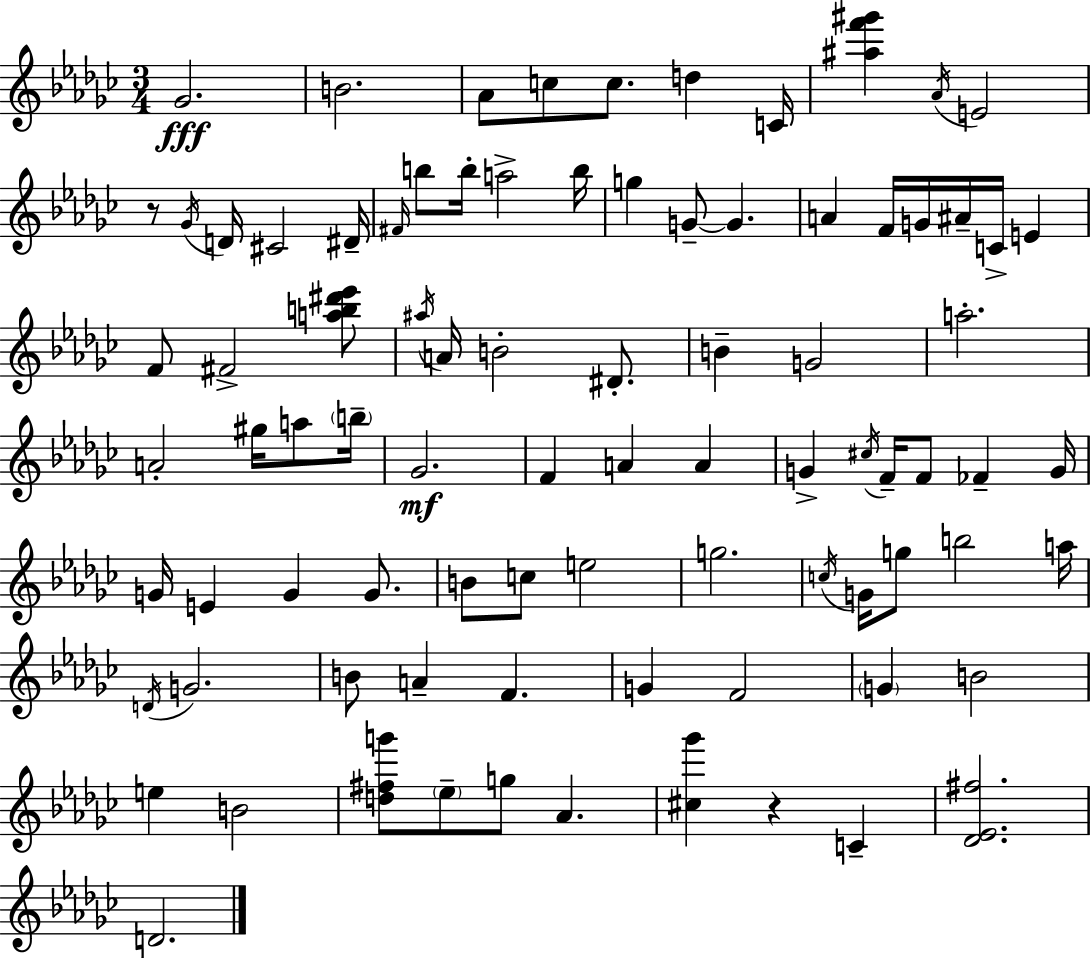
X:1
T:
M:3/4
L:1/8
K:Ebm
!fff!G6 | =B6 | A =c =c3/2 =d2 =C/2 | [^af'^g']2 {/_A/2} =E4 |
z {/G/2} =D/2 ^C4 !tenuto!^D/2 | {^F/2} =b .=b/2 !accent!=a4 =b/2 | =g2 !tenuto!=G- =G3 | =A2 F/2 =G/2 !tenuto!^A/2 !accent!=C/2 =E2 |
F !accent!^F4 [=a=b^d'e'] | {/^a/2} =A/2 .=B4 .^D3/2 | !tenuto!=B2 =G4 | .=a6 |
.=A4 ^g/2 =a !tenuto!=b/2 | !mf!G6 | F2 =A2 =A2 | !accent!=G2 {/^c/2} !tenuto!F/2 F !tenuto!_F2 =G/2 |
=G/2 =E2 =G2 =G3/2 | =B =c =e4 | =g6 | {/=c/2} =G/2 =g =b4 =a/2 |
{/=D/2} =G6 | =B !tenuto!=A2 F3 | =G2 F4 | =G2 =B4 |
=e2 =B4 | [=d^f=g'] !tenuto!e =g A3 | [^cg']2 z2 !tenuto!=C2 | [DE^f]6 |
=D6 |]